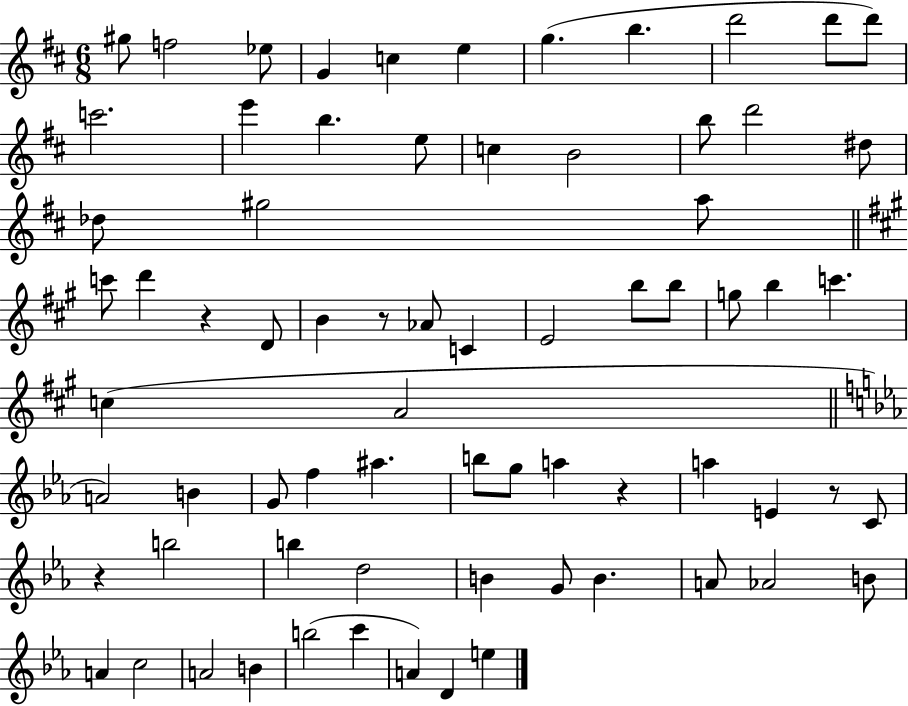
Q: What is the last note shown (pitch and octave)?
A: E5